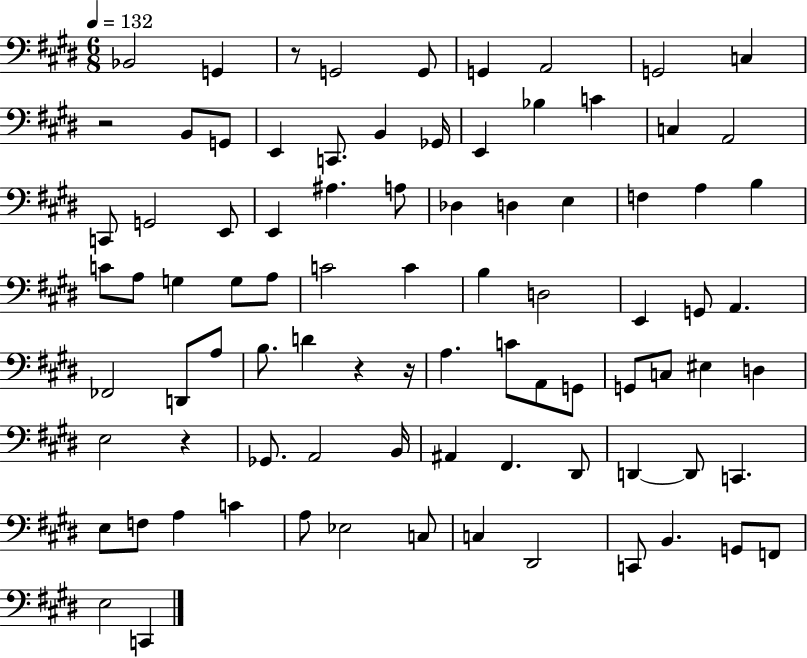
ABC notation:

X:1
T:
M:6/8
L:1/8
Q:1/4=132
K:E clef=bass
_B,,4 =G,,2 | z =G,,4 =G,, | =G,,2 A,,4 | =G,,4 =C,2 |
z4 B,, =G,, | E,,2 =C,,3/2 B,,2 _G,,/2 | E,,2 _B,2 =C2 | =C,2 A,,4 |
=C,, =G,,4 E,, | E,,2 ^A,3 =A, | _D,2 =D,2 E,2 | =F,2 A,2 B,2 |
=C A, =G,2 =G, A, | =C4 =C2 | B,2 =D,4 | E,,2 =G,, A,,3 |
_F,,4 =D,, A, | B,3/2 =D2 z2 z/2 | A,3 =C A,, =G,, | =G,, =C, ^E,2 =D,2 |
E,4 z2 | _G,,3/2 A,,4 B,,/2 | ^A,,2 F,,3 D,, | =D,,2- =D,, =C,,3 |
E, =F, A,2 =C2 | A, _E,4 =C, | =C,2 D,,4 | =C,, B,,3 =G,, =F,, |
E,4 =C,,2 |]